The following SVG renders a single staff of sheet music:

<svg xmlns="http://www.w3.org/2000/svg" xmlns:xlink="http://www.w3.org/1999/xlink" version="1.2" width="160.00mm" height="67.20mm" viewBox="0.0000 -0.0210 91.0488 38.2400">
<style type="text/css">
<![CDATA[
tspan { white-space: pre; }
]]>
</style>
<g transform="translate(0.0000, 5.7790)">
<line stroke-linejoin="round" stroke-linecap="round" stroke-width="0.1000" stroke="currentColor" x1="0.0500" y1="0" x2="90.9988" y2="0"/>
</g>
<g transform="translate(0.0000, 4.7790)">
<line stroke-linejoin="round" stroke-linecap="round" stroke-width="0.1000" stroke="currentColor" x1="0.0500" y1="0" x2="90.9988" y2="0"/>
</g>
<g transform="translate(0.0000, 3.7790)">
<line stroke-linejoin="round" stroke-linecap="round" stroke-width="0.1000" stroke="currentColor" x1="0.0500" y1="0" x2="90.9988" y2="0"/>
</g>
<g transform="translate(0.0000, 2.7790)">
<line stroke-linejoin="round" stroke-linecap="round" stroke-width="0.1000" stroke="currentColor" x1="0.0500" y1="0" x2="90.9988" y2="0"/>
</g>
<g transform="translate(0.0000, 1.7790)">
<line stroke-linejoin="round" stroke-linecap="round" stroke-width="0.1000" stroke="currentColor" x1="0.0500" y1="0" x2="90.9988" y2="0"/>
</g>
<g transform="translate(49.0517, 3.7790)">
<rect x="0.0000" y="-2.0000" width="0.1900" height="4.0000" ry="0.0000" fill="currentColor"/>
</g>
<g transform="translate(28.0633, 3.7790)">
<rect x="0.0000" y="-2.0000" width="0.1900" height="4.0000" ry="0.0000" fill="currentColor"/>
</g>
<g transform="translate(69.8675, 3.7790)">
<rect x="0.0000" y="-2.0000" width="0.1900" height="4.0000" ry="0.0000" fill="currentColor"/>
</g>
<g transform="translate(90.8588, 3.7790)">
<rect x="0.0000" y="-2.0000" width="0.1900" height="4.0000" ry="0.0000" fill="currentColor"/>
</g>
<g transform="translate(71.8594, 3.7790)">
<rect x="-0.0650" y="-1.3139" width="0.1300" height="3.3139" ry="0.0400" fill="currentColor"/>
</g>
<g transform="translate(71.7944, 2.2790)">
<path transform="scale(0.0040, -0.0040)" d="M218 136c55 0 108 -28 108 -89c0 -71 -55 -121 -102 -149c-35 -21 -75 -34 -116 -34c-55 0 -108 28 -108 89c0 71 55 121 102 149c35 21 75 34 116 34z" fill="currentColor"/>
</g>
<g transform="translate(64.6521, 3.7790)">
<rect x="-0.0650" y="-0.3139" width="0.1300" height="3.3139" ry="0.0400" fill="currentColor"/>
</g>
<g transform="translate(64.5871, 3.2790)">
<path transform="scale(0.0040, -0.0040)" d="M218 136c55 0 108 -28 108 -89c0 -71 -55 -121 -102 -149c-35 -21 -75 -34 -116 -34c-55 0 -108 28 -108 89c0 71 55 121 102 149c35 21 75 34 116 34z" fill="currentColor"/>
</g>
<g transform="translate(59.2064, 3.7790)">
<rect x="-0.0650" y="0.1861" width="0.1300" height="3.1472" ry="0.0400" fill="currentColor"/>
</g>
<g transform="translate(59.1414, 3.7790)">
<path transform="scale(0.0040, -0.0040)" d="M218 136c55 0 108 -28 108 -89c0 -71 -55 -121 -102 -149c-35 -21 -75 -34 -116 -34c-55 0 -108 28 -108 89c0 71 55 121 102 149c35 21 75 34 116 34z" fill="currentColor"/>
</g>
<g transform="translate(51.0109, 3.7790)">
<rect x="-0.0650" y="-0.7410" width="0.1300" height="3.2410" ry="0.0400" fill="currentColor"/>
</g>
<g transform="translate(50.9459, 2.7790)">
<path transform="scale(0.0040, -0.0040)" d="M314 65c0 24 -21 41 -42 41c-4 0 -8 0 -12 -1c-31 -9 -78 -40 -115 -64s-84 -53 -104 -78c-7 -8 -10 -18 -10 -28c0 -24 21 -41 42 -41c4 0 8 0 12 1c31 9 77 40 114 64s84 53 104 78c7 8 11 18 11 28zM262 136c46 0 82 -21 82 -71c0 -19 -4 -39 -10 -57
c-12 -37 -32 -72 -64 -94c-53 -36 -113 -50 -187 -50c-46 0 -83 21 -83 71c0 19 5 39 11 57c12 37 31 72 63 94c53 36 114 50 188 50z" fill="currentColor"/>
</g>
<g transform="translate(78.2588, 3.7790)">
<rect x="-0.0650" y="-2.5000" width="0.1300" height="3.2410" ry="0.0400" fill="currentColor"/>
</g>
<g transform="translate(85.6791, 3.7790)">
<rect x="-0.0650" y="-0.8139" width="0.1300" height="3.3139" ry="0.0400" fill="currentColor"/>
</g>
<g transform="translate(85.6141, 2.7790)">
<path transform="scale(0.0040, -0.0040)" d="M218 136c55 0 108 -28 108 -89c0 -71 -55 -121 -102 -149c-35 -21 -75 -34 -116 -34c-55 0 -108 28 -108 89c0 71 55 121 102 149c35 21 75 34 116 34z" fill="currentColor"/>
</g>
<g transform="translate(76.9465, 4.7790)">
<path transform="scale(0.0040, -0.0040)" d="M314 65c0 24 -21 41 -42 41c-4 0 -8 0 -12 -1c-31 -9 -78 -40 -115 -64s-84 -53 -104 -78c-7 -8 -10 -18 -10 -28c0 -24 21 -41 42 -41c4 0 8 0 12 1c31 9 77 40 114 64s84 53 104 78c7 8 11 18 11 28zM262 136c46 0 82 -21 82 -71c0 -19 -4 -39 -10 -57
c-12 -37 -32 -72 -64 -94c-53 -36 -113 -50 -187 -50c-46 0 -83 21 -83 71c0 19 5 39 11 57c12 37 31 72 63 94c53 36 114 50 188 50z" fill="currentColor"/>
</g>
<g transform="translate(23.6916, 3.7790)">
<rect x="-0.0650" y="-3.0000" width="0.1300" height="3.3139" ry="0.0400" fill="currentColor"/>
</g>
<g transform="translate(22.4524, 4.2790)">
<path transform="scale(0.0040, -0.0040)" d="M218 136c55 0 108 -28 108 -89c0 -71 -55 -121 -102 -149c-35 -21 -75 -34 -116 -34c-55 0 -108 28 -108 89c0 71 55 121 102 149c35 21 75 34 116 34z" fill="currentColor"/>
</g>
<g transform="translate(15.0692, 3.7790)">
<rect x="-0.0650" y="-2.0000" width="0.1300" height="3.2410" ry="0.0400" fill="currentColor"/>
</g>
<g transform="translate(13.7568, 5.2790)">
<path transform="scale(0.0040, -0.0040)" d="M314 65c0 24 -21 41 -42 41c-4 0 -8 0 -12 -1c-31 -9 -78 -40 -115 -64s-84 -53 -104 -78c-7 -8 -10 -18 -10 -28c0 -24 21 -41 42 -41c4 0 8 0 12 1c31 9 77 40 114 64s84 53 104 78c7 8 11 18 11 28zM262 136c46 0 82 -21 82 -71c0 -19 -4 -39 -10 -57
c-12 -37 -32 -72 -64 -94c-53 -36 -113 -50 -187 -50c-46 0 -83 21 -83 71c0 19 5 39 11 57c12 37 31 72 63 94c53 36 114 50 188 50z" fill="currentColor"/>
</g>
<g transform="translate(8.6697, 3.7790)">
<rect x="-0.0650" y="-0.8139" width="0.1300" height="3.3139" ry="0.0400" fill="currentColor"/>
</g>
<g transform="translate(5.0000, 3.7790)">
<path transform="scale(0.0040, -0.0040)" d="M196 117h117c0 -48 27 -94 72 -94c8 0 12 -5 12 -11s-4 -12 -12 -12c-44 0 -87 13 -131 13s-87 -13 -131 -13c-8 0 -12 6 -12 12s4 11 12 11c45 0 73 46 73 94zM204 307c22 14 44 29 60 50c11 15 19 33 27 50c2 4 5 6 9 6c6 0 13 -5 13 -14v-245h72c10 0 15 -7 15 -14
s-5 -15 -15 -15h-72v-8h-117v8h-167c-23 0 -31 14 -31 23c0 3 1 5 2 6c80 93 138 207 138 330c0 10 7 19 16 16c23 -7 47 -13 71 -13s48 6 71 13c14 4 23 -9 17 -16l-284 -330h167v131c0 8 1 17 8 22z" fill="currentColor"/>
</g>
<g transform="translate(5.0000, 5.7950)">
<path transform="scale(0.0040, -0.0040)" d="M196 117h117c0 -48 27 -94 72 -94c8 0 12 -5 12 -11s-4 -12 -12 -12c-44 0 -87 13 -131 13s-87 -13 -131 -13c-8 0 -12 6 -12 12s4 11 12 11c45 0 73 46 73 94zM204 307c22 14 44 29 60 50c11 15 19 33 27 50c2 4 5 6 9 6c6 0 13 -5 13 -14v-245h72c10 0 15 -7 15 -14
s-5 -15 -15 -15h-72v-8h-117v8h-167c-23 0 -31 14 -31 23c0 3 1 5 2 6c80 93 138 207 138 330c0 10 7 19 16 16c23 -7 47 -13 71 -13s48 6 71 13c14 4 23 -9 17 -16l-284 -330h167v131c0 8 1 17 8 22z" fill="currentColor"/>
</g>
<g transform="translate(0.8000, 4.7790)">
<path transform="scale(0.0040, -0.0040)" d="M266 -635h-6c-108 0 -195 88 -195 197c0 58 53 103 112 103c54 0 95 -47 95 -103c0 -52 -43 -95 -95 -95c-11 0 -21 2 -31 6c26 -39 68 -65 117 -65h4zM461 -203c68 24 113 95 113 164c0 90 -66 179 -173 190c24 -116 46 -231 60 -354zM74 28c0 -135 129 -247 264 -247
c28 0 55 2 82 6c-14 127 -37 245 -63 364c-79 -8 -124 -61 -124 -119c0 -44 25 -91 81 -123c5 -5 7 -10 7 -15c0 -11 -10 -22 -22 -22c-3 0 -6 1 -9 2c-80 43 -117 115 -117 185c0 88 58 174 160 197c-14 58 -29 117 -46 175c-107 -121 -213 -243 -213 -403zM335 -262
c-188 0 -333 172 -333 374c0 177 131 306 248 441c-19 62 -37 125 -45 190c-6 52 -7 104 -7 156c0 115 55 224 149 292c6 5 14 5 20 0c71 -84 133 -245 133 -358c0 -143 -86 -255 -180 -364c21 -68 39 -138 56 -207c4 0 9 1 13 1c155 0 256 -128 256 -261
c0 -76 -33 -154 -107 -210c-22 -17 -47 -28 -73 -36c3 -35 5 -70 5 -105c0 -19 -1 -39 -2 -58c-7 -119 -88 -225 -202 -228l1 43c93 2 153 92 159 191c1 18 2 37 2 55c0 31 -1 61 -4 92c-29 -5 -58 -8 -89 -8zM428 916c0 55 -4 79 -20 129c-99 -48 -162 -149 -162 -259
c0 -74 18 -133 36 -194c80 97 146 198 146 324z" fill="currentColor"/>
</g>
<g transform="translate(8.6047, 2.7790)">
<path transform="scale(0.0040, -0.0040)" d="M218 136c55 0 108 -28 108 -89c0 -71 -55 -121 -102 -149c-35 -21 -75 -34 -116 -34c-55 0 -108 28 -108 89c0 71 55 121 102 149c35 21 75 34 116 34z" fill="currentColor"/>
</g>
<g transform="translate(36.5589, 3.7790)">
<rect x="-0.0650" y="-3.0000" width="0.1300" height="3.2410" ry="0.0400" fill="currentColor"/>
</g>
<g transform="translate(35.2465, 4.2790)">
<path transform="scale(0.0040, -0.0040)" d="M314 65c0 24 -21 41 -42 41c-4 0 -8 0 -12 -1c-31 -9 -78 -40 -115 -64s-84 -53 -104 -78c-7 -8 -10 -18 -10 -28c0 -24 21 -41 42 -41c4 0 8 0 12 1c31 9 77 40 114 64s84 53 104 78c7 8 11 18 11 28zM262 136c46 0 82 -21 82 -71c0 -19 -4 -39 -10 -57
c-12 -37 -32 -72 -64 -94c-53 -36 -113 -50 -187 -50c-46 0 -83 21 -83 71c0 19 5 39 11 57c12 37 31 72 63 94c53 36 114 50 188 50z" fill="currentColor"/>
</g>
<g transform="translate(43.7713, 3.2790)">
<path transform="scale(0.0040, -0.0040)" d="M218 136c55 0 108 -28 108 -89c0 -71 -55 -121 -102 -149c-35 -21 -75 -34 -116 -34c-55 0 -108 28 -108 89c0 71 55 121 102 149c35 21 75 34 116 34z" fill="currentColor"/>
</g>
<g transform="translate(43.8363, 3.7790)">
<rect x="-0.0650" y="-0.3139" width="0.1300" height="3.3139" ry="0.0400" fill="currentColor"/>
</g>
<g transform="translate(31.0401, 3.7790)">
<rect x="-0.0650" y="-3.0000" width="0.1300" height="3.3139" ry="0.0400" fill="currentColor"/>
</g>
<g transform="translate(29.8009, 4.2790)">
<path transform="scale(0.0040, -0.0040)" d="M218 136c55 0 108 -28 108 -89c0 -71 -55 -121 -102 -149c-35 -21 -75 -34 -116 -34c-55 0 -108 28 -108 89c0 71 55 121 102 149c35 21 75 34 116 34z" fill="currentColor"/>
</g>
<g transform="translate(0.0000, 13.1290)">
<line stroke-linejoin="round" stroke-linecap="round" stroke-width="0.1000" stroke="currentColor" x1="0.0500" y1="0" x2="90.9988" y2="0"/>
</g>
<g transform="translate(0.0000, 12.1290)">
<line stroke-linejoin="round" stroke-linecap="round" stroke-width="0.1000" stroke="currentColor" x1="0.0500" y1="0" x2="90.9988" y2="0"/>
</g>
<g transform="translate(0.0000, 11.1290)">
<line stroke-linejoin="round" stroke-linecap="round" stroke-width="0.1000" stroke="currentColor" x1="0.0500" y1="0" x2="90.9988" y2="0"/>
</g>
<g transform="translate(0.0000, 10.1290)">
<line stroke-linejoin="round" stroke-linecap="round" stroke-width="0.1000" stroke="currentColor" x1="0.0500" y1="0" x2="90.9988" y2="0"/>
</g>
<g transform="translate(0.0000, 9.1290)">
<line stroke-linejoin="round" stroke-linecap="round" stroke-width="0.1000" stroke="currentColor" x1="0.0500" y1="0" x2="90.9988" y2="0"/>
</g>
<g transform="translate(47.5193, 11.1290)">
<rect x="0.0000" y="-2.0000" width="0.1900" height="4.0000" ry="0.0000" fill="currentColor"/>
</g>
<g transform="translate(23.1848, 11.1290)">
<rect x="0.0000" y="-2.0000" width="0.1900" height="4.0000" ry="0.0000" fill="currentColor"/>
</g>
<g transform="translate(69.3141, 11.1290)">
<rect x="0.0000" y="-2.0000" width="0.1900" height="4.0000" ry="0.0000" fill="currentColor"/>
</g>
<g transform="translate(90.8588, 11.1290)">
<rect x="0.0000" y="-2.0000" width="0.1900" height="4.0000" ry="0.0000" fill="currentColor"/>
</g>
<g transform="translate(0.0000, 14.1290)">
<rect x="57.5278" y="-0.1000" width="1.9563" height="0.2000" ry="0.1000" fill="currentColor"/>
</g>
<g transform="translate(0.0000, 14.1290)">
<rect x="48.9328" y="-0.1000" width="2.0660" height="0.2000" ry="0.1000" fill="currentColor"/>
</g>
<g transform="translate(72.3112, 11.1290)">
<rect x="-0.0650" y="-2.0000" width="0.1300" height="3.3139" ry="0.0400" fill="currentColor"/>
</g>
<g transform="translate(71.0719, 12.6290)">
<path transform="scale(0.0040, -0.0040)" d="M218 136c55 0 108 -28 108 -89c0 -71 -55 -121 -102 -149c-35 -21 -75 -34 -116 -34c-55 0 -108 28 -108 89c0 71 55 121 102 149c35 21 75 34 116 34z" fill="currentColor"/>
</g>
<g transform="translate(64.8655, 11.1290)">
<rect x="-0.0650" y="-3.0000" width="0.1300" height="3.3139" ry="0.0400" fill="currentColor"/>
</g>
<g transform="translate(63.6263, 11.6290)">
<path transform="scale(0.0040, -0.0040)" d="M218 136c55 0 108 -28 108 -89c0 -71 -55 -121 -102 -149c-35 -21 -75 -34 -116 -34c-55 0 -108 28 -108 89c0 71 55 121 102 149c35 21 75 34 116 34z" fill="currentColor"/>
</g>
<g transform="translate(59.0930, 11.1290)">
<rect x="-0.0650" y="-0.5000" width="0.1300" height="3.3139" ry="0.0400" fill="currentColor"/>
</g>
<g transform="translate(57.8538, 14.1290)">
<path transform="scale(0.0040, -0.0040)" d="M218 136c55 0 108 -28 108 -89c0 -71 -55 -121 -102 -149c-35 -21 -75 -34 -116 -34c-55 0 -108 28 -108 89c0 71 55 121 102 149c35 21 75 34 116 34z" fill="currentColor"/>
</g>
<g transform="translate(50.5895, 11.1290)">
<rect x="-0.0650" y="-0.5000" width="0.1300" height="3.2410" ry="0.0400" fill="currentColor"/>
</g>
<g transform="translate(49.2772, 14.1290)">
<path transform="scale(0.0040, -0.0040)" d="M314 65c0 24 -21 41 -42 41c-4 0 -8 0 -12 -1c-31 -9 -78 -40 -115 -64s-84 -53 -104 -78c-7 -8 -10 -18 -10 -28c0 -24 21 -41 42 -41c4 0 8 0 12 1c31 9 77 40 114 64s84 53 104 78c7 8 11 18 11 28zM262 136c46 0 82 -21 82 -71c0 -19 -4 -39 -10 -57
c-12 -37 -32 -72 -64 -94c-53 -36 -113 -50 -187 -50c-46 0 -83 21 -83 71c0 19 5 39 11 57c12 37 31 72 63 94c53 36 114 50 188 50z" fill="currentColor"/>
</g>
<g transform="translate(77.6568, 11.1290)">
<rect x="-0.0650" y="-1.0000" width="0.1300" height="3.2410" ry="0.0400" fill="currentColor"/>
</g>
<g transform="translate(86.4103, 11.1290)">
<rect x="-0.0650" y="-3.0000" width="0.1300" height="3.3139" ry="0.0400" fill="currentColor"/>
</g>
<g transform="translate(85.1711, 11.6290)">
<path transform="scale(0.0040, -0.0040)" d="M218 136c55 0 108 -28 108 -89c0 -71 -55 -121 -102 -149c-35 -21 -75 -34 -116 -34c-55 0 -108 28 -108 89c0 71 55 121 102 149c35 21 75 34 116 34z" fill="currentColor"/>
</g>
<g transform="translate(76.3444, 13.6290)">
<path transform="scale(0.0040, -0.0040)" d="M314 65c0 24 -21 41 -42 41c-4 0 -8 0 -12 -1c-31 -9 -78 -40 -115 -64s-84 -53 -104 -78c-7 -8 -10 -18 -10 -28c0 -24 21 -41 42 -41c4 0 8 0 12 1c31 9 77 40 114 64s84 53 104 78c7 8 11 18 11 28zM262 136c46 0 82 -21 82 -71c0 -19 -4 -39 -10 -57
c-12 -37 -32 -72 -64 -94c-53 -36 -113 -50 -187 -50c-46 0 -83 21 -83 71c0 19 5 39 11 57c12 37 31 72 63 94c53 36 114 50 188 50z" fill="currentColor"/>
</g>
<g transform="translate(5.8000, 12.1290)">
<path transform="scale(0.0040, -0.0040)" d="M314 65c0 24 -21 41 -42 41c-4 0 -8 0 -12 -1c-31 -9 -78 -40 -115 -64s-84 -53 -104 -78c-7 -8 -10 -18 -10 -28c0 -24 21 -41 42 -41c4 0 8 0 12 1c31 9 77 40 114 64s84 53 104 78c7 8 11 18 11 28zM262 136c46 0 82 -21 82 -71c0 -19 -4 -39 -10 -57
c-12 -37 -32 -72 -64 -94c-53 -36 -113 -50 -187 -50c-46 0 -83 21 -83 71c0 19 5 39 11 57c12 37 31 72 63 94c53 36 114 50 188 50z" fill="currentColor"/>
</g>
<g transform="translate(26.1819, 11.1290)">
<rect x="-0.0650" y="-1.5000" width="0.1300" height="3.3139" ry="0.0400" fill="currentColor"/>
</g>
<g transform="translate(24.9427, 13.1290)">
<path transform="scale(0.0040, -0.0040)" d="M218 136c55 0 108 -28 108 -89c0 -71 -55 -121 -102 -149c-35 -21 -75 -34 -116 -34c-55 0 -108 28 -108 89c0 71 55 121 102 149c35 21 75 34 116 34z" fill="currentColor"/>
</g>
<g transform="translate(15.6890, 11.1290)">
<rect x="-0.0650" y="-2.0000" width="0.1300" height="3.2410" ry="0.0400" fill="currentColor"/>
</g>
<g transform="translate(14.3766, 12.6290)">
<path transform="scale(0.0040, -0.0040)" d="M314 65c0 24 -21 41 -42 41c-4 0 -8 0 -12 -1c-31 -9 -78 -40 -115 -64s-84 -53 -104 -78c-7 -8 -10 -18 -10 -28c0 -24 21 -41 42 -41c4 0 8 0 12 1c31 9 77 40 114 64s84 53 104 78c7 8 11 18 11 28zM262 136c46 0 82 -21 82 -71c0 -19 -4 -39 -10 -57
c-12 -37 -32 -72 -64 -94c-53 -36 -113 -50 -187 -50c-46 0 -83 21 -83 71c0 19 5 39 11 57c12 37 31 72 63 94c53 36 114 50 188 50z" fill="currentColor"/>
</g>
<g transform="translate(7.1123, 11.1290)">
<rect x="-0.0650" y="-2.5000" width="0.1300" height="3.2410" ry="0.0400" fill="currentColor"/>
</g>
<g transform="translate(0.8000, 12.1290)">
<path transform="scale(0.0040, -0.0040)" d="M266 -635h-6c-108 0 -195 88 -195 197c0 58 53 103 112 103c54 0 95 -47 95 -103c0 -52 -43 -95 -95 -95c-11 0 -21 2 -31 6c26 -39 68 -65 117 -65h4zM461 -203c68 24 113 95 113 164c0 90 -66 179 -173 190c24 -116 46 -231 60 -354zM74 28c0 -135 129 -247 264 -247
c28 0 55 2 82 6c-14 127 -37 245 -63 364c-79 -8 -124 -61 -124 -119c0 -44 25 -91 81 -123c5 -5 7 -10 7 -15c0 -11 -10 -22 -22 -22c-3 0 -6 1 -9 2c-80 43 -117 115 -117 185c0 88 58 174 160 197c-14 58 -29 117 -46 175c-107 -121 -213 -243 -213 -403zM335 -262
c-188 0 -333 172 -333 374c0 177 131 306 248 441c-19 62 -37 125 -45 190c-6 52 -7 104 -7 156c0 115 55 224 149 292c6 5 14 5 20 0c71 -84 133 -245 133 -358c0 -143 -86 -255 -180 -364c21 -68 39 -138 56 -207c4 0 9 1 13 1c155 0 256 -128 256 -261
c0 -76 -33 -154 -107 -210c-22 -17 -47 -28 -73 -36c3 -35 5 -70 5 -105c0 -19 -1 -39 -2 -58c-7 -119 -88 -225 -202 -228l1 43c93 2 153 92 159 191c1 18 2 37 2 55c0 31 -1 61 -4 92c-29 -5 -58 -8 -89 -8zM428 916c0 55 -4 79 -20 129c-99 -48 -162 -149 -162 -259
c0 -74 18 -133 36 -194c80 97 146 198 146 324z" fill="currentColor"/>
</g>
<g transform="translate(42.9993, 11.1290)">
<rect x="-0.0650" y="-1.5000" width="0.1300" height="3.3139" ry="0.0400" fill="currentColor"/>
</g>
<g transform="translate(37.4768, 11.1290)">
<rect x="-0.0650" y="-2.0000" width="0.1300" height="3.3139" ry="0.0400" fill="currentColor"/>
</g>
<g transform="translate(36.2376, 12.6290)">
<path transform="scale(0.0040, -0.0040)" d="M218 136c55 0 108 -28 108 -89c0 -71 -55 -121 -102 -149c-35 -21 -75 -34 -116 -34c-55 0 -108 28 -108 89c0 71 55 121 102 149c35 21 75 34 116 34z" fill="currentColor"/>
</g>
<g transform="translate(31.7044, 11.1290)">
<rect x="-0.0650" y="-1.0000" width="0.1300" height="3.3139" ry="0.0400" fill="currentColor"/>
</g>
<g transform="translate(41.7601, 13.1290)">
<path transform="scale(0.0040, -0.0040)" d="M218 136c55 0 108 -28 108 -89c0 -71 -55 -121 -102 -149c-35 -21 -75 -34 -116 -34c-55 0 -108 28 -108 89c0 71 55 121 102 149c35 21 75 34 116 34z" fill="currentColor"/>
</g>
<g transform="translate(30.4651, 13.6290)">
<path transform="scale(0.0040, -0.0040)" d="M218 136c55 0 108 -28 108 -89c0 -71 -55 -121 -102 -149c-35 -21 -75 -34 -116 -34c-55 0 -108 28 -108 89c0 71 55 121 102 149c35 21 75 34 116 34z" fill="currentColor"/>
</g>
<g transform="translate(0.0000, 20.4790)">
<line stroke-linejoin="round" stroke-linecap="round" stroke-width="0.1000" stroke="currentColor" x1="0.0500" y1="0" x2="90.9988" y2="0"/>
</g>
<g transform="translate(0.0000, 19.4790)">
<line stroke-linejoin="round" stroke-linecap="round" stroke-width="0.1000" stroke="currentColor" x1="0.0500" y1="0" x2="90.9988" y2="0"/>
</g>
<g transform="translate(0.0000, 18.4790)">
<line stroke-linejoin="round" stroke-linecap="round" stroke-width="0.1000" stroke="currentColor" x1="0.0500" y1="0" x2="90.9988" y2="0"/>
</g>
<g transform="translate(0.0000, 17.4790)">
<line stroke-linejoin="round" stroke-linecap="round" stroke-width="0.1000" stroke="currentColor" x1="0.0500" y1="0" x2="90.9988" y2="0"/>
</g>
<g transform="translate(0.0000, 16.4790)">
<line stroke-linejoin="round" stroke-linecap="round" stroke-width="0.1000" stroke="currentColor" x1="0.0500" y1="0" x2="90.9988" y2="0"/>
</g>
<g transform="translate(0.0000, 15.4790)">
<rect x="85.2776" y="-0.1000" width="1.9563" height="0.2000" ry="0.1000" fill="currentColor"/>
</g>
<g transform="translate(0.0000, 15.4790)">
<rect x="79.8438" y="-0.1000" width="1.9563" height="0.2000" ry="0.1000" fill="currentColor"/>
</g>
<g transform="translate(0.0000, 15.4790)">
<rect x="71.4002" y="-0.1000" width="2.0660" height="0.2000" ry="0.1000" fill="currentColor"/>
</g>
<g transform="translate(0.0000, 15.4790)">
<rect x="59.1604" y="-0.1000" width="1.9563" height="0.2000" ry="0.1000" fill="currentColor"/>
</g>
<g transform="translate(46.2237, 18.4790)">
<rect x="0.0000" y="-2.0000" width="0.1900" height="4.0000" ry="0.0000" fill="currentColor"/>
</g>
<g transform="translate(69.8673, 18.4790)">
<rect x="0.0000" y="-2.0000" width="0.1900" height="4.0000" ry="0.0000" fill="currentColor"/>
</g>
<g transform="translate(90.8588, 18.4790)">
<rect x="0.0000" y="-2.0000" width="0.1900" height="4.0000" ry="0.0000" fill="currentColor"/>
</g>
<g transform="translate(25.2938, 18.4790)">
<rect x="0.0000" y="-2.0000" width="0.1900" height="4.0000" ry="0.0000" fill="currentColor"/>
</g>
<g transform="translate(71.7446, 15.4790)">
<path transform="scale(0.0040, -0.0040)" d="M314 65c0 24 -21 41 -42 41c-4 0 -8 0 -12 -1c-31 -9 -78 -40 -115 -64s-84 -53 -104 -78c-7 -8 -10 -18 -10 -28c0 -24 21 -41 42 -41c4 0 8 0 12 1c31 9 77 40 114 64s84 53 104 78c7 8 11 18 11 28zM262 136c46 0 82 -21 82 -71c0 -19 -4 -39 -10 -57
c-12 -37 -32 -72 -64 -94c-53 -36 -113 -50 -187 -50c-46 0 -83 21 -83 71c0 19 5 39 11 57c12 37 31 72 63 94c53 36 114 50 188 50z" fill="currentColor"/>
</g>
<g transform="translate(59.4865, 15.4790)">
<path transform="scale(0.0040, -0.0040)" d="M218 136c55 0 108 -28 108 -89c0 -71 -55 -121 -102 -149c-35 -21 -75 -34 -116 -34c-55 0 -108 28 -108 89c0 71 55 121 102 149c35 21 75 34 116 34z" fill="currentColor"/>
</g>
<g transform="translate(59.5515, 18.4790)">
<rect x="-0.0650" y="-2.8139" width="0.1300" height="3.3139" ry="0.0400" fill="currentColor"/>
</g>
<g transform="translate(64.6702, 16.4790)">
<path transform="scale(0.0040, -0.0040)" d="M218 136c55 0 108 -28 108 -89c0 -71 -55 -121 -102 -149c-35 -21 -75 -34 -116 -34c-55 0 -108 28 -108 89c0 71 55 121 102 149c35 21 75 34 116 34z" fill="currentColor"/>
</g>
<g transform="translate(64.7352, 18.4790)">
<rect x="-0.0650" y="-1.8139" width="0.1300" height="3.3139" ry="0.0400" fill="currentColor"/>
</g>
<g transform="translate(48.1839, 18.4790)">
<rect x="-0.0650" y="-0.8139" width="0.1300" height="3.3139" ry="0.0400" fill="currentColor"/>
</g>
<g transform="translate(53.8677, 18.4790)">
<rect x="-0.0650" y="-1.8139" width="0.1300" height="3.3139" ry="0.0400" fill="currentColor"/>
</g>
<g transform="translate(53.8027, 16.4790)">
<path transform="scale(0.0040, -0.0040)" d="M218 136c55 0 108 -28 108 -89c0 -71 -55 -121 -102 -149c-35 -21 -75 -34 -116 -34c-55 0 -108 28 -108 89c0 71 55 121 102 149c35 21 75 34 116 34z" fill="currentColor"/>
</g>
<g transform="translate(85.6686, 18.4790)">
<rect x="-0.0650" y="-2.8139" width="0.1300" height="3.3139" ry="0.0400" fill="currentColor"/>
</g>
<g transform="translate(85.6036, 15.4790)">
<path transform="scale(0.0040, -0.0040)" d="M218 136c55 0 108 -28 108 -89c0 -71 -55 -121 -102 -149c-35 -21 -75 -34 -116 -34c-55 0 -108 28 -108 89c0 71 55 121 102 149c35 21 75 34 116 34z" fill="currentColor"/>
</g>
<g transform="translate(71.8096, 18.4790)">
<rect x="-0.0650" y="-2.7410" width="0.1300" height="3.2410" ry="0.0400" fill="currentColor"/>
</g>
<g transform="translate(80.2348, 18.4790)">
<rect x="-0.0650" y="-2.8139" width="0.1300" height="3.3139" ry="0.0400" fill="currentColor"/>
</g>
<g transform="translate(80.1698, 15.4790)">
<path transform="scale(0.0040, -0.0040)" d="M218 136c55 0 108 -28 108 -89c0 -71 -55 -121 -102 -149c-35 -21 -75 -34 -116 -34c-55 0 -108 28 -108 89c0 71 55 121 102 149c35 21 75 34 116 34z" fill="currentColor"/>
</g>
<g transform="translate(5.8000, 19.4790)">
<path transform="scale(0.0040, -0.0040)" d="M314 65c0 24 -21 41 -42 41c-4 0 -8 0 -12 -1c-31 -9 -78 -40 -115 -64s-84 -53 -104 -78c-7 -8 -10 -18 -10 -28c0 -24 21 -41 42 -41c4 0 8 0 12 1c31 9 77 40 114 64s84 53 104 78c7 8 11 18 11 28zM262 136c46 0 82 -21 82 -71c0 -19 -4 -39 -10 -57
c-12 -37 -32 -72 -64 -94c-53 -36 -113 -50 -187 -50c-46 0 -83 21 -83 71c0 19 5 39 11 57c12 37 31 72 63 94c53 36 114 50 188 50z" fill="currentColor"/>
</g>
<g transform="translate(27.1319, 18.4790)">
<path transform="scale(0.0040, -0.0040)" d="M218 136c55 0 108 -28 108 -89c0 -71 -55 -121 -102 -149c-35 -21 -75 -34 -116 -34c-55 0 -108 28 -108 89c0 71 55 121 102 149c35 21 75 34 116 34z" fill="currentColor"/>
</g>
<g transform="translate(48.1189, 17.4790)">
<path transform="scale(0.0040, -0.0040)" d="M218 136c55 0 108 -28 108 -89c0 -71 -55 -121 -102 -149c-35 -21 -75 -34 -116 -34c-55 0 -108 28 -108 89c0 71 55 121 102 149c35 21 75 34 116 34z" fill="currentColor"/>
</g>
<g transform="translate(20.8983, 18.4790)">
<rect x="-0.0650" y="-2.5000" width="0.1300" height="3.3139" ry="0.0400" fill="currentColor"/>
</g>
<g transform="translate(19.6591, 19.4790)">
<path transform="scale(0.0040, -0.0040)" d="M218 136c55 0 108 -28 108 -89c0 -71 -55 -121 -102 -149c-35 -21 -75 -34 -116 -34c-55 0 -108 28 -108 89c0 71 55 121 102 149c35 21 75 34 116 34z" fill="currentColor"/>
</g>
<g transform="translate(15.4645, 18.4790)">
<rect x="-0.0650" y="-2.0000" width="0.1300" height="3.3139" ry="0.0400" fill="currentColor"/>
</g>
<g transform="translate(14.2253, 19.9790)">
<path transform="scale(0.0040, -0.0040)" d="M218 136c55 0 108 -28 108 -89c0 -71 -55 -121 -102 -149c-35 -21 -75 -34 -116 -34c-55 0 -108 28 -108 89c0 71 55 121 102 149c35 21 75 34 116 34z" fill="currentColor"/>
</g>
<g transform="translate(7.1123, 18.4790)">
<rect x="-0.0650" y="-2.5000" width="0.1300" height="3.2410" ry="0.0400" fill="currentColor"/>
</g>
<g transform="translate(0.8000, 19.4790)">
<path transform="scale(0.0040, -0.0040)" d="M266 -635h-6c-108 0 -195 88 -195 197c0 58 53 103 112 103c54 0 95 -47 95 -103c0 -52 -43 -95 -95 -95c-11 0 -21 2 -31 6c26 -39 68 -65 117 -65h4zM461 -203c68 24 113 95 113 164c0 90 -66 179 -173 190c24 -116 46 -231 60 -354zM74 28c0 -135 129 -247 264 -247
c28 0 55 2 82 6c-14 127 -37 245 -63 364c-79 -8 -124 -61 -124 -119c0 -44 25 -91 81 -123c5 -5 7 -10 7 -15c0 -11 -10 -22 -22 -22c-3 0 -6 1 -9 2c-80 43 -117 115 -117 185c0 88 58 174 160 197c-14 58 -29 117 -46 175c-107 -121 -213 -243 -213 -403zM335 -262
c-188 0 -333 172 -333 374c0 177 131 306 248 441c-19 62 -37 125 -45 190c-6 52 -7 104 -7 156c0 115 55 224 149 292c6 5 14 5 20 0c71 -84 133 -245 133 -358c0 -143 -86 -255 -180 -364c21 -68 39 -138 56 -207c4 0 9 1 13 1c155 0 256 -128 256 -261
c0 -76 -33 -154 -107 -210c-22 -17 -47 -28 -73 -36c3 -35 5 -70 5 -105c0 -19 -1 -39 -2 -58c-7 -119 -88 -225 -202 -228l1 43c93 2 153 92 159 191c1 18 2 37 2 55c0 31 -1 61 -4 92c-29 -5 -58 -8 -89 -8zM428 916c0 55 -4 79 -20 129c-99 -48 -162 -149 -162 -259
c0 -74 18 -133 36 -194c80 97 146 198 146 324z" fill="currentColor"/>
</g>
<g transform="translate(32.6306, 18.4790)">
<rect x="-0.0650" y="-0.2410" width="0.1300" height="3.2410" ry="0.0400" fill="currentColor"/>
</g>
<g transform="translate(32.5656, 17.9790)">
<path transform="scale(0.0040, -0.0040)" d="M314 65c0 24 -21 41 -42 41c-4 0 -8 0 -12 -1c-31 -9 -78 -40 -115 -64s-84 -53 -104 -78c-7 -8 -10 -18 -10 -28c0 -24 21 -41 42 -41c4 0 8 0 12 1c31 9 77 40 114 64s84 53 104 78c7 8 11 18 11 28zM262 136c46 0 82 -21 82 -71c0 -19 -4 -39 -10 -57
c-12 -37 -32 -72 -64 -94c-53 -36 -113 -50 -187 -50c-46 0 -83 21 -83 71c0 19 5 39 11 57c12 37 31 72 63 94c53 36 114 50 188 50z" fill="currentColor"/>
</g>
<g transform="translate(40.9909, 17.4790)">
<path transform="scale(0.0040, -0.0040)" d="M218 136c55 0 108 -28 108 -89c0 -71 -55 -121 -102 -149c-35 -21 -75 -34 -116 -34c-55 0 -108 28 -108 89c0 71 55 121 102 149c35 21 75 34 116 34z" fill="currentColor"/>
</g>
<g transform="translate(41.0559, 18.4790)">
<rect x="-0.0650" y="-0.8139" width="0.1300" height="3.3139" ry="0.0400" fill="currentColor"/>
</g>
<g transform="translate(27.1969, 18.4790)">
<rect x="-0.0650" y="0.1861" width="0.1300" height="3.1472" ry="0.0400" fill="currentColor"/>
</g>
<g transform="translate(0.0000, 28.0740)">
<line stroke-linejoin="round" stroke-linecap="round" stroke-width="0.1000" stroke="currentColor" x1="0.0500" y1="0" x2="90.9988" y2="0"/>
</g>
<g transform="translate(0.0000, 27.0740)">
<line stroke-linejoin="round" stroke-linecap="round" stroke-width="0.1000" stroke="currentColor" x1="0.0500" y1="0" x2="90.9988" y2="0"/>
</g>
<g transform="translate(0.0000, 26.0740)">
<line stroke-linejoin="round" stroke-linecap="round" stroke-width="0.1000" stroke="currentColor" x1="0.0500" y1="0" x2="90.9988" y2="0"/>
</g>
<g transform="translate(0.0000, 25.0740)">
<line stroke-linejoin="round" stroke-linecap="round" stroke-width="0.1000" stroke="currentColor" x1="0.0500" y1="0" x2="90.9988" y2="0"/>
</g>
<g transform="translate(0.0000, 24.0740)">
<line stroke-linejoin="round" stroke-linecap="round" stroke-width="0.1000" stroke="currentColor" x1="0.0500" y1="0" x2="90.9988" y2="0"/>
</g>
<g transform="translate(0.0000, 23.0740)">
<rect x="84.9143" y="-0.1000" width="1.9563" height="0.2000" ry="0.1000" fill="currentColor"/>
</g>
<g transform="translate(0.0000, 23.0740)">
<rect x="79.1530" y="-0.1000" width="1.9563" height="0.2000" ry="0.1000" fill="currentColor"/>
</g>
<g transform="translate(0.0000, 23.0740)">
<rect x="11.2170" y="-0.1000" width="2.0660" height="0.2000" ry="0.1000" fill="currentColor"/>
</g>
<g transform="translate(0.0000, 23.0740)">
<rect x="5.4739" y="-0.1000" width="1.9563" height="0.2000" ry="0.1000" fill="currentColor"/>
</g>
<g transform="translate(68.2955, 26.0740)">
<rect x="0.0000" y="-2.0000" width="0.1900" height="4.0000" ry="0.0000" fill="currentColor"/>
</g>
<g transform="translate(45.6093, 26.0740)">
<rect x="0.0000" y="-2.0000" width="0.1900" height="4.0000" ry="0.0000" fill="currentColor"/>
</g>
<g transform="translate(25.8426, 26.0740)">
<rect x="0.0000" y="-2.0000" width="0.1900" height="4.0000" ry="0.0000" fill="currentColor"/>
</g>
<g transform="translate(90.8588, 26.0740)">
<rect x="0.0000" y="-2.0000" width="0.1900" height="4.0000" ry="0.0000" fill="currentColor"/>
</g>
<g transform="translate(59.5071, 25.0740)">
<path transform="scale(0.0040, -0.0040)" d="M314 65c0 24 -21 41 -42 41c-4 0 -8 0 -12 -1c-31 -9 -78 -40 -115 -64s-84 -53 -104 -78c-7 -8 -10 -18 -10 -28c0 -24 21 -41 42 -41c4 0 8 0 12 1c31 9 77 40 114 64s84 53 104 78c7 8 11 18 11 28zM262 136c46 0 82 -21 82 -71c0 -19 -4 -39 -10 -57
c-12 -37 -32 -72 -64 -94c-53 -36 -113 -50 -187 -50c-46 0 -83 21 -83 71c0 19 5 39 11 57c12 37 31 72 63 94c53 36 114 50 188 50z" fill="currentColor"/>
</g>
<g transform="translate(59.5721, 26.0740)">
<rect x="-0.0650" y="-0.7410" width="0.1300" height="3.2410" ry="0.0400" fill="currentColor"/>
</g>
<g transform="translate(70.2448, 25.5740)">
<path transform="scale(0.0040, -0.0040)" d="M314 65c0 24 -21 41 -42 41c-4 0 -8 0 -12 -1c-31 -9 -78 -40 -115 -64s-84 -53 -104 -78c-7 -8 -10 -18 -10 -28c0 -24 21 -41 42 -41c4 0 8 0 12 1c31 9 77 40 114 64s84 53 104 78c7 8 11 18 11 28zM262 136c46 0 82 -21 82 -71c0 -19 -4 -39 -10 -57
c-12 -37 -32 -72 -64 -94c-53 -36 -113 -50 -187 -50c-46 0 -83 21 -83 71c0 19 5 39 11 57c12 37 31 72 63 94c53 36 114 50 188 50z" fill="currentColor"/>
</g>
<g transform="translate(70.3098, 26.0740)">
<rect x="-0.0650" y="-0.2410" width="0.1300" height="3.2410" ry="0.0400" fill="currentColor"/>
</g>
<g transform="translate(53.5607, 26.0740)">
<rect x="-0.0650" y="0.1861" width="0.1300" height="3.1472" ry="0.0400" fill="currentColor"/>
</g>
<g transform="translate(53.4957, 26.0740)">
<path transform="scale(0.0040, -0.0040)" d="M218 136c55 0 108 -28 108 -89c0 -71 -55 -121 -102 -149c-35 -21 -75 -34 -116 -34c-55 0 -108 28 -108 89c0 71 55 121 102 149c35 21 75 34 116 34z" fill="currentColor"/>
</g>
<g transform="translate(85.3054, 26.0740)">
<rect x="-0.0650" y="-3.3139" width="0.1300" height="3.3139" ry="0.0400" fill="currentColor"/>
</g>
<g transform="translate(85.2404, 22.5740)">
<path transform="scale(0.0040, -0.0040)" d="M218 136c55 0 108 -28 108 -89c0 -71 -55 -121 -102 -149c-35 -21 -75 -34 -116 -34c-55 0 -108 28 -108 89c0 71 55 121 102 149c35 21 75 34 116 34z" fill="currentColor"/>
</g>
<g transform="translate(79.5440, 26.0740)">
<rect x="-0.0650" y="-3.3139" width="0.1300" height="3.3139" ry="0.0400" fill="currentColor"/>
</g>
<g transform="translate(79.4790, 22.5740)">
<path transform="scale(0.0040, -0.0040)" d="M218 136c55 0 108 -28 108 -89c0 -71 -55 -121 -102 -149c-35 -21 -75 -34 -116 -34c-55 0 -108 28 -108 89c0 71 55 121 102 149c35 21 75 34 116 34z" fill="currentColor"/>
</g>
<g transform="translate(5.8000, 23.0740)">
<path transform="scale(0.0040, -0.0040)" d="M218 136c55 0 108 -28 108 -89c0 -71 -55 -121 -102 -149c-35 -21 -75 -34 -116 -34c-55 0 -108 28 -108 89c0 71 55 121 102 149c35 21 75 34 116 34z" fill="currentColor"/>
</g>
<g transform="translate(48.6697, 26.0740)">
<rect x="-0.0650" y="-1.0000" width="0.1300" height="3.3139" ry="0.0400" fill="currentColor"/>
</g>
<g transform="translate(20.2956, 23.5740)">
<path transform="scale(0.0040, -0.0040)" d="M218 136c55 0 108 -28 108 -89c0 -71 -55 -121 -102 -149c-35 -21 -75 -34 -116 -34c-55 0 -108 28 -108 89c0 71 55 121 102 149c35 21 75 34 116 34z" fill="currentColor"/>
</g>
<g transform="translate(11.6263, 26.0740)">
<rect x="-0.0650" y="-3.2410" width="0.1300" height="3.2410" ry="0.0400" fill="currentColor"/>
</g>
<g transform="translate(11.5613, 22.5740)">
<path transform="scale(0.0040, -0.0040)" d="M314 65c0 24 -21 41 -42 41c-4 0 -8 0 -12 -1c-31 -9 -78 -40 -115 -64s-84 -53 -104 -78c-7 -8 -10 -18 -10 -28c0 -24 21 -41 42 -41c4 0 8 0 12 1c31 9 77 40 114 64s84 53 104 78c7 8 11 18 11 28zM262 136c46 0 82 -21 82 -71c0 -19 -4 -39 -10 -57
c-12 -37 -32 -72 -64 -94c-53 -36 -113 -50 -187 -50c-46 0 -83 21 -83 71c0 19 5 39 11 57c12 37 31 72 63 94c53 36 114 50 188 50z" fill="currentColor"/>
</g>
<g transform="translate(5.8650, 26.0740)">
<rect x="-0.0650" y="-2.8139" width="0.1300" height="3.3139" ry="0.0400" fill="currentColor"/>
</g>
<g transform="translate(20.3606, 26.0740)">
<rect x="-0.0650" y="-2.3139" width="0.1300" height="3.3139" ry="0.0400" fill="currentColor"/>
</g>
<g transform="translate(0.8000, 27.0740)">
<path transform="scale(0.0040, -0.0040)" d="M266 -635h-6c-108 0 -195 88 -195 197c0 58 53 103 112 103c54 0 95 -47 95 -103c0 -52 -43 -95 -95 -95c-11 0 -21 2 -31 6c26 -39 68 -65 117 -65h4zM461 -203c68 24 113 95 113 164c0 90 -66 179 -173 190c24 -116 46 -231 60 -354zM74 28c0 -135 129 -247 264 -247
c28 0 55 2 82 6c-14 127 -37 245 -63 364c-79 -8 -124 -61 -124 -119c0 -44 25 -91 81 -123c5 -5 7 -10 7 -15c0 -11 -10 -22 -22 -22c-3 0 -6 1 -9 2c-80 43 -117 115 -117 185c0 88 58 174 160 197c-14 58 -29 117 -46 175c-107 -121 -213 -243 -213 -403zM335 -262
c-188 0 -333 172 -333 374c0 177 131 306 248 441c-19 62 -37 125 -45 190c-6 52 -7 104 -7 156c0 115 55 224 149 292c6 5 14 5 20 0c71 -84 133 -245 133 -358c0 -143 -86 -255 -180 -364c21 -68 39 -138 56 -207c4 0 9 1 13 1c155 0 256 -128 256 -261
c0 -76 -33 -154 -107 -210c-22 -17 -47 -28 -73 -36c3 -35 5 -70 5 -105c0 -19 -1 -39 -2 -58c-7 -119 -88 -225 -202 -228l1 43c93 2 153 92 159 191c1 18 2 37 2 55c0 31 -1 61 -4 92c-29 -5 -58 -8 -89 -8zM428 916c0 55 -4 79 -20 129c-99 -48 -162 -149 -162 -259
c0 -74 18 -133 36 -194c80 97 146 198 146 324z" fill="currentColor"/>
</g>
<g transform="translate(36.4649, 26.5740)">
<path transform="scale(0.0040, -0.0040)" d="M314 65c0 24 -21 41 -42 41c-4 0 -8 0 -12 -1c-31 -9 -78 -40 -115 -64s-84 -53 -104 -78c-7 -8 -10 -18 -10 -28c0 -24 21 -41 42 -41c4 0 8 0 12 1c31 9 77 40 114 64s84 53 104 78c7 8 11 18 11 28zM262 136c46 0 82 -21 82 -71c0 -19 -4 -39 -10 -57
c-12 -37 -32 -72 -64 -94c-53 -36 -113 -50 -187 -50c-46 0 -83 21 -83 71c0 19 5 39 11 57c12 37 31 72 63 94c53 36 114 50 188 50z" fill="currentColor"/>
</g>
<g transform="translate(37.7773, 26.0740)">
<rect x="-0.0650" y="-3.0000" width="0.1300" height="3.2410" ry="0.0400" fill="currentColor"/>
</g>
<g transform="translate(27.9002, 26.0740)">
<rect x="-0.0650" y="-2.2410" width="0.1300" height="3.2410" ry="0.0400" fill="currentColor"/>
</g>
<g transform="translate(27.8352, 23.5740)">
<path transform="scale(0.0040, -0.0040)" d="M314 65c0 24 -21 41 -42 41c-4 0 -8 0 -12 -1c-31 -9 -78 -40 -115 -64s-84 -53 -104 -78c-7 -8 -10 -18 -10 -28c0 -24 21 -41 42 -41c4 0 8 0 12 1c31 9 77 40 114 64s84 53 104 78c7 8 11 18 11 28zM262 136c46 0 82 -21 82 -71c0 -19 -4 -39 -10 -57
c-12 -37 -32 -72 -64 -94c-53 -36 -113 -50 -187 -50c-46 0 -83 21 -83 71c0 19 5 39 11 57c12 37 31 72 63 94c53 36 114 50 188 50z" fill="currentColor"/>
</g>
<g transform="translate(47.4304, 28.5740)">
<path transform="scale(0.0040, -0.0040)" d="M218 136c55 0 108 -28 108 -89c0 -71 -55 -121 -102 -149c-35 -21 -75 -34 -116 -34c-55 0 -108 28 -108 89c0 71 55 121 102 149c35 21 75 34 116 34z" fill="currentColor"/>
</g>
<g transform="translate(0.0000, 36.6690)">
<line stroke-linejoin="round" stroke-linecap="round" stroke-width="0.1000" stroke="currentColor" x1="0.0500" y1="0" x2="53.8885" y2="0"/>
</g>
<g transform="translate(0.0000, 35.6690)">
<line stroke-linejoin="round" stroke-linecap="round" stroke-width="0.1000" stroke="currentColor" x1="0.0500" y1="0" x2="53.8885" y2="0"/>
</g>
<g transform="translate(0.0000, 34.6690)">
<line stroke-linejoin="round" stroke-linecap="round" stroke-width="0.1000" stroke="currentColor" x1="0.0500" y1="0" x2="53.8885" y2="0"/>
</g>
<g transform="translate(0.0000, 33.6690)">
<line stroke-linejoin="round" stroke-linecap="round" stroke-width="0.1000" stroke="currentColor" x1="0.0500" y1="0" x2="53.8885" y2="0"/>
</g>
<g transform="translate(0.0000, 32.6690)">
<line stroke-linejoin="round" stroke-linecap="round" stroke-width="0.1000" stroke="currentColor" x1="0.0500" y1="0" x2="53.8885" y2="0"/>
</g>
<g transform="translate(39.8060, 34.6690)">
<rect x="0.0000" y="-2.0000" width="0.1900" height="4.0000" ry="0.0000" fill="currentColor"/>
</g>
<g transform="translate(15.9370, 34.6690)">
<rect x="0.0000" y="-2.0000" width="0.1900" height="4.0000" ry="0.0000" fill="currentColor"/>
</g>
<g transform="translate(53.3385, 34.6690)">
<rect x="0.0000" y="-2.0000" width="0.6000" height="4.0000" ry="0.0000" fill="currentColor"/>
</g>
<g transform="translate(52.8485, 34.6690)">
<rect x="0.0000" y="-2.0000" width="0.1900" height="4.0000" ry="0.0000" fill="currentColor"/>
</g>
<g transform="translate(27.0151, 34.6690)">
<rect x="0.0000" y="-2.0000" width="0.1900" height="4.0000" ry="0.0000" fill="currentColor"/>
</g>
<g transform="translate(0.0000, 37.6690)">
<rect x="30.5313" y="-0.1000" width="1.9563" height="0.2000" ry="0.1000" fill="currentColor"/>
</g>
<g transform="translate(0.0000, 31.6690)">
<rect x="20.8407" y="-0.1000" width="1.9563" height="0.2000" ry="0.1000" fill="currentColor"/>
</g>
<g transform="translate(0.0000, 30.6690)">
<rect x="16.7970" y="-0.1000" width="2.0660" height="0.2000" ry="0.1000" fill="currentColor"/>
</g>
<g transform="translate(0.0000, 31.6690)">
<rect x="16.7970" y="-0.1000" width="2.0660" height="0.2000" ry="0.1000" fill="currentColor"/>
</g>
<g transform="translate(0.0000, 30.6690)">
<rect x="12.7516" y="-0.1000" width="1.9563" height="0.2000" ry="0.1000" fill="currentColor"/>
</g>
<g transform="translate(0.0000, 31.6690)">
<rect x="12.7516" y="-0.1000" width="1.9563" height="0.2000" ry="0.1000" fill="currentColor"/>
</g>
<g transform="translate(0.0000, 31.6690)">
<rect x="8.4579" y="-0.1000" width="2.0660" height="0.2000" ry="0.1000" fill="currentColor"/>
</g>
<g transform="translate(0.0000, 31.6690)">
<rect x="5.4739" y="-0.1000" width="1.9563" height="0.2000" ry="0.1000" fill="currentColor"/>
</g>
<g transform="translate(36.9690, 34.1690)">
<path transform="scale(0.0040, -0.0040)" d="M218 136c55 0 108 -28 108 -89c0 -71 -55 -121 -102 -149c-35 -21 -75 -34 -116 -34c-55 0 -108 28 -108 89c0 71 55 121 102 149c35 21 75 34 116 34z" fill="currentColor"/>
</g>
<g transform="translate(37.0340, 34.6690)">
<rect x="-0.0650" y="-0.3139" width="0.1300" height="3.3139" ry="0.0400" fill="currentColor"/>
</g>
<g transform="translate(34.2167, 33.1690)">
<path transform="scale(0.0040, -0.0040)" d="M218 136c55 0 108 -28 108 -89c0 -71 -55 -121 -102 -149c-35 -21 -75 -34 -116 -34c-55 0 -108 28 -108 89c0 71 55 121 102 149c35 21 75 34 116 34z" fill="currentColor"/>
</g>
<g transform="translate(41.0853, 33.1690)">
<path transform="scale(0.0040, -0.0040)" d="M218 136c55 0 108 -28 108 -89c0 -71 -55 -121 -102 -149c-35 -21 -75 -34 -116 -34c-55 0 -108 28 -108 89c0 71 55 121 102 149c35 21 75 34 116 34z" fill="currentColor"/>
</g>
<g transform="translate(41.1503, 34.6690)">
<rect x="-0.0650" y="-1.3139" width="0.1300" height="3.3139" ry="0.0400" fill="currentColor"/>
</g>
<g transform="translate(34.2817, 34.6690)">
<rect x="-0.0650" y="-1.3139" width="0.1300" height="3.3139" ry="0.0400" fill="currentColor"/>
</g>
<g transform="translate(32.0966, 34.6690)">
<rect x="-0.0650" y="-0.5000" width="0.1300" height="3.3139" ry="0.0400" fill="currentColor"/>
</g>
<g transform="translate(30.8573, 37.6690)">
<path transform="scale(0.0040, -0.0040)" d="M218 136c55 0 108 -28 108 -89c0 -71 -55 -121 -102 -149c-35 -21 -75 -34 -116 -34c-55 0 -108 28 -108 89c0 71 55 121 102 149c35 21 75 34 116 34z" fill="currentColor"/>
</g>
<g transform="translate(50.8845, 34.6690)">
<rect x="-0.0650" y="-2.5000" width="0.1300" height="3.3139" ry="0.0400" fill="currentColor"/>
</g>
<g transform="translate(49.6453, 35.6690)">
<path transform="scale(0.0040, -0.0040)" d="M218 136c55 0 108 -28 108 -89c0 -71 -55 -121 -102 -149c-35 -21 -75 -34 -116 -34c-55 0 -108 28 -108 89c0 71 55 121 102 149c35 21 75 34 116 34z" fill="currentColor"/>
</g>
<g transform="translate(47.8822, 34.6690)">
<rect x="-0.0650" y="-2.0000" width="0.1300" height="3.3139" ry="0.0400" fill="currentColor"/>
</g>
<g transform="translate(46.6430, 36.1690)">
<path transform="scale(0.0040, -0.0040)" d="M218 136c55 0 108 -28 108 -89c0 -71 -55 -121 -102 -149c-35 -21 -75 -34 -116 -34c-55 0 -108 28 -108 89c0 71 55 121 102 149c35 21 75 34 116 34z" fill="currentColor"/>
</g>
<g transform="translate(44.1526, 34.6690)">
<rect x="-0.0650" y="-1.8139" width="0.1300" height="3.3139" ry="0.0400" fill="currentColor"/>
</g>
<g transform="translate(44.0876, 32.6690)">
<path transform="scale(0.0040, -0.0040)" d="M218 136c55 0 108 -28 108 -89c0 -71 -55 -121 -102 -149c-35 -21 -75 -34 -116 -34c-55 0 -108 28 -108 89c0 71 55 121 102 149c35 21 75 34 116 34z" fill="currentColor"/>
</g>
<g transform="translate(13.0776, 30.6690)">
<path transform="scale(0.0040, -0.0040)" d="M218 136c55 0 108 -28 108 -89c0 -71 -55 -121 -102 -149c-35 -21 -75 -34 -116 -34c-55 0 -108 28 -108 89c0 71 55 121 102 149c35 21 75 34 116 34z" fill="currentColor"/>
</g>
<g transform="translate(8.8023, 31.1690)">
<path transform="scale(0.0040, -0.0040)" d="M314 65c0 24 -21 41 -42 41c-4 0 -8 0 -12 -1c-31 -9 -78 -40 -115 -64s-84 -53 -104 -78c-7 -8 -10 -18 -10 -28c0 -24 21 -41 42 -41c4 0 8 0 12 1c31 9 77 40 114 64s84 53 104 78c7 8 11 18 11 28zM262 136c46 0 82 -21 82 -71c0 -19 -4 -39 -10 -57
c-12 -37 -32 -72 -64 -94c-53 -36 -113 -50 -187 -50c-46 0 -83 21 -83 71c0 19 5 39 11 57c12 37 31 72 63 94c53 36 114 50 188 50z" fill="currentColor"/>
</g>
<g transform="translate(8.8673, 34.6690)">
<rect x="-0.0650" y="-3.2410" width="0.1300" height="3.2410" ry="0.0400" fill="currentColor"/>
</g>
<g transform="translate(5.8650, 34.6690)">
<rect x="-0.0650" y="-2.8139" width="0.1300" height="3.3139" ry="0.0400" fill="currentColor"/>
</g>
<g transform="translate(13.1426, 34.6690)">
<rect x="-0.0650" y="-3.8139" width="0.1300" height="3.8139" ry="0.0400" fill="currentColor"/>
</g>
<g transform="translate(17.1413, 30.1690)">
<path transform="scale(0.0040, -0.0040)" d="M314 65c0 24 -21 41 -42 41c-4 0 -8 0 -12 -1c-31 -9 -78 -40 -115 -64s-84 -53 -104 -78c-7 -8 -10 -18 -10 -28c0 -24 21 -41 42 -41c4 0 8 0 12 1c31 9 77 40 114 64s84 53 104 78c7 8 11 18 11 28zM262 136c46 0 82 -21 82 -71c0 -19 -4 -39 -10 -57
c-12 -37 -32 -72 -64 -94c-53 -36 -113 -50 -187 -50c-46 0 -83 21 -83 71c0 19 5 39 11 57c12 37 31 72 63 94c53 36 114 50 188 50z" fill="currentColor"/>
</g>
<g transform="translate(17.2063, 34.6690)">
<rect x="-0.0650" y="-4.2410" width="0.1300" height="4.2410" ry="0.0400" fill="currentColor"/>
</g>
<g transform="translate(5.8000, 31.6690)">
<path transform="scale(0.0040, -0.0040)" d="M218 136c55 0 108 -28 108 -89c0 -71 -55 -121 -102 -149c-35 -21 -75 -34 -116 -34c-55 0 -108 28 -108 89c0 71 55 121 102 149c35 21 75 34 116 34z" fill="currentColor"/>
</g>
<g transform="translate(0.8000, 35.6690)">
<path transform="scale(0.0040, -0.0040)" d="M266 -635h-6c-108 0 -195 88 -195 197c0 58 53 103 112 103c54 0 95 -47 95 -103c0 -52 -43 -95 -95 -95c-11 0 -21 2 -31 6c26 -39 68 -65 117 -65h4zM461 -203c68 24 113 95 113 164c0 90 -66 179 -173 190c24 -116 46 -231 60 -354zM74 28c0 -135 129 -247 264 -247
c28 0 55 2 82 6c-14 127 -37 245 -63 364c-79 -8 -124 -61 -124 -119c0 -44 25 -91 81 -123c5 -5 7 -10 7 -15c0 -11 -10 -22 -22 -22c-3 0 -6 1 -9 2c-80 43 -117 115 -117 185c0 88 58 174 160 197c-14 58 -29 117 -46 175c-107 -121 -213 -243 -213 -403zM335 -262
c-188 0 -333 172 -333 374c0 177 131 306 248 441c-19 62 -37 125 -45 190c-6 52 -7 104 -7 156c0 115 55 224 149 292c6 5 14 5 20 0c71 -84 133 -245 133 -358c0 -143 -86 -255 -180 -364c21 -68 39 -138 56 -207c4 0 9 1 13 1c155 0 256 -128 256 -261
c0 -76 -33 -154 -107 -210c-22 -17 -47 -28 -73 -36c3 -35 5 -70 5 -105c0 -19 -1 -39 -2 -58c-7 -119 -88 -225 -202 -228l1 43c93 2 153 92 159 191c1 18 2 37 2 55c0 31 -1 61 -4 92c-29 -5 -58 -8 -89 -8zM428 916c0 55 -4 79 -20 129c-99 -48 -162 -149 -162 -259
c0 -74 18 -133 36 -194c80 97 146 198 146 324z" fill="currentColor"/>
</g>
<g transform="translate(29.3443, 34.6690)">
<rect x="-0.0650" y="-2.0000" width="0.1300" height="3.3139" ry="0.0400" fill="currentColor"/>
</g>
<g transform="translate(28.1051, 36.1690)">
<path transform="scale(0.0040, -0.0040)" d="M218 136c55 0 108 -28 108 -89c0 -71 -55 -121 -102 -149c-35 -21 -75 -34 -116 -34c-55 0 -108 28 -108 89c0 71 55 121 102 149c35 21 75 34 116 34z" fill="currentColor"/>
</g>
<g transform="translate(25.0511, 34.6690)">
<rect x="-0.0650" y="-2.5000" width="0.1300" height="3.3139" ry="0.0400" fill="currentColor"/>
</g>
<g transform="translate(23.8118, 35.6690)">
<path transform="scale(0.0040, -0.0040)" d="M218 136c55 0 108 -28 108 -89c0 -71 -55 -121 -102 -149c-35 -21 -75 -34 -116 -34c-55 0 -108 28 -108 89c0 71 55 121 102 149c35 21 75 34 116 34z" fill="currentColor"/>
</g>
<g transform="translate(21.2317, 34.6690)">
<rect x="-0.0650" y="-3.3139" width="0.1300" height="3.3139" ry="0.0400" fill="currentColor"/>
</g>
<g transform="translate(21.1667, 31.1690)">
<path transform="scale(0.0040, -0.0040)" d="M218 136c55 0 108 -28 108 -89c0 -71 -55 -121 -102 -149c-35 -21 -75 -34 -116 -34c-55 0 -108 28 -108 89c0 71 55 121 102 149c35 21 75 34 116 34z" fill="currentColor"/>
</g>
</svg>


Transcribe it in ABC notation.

X:1
T:
M:4/4
L:1/8
K:C
d2 F4 A2 | A2 A4 c2 | d4 B2 c2 | e2 G4 d2 |
G4 F4 | E2 D2 F2 E2 | C4 C2 A2 | F2 D4 A2 |
G4 F2 G2 | B2 c4 d2 | d2 f2 a2 f2 | a4 a2 a2 |
a2 b4 g2 | g4 A4 | D2 B2 d4 | c4 b2 b2 |
a2 b4 c'2 | d'4 b2 G2 | F2 C2 e2 c2 | e2 f2 F2 G2 |]